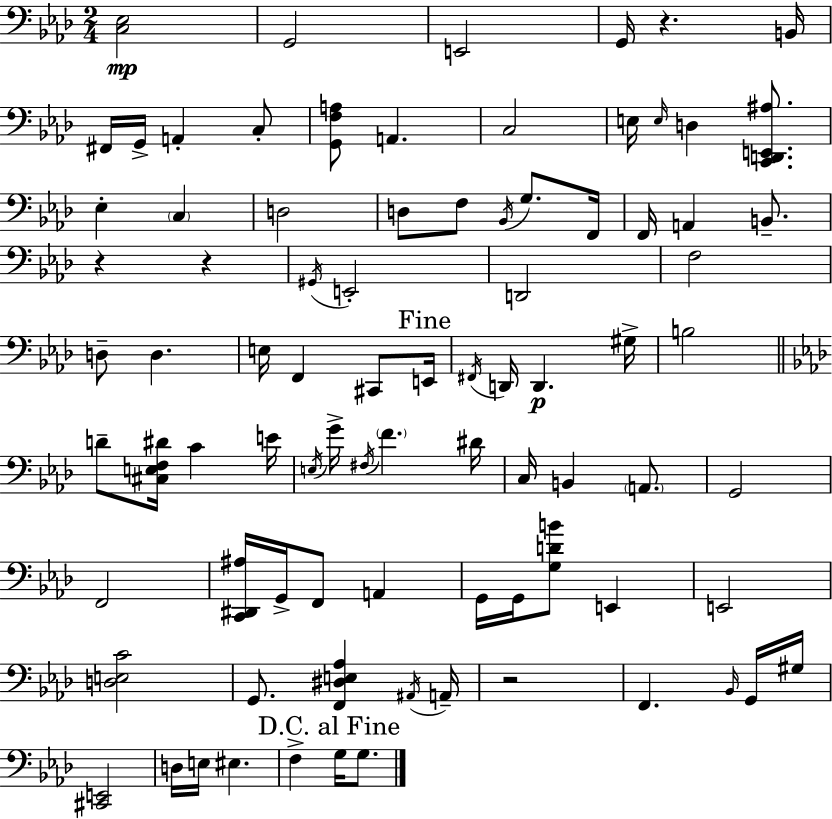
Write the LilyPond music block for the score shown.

{
  \clef bass
  \numericTimeSignature
  \time 2/4
  \key f \minor
  <c ees>2\mp | g,2 | e,2 | g,16 r4. b,16 | \break fis,16 g,16-> a,4-. c8-. | <g, f a>8 a,4. | c2 | e16 \grace { e16 } d4 <c, d, e, ais>8. | \break ees4-. \parenthesize c4 | d2 | d8 f8 \acciaccatura { bes,16 } g8. f,16 | f,16 a,4 b,8.-- | \break r4 r4 | \acciaccatura { gis,16 } e,2-. | d,2 | f2 | \break d8-- d4. | e16 f,4 cis,8 e,16 | \once \override Score.RehearsalMark.break-visibility = #begin-of-line-invisible \once \override Score.RehearsalMark.self-alignment-X = #RIGHT \mark "Fine" \acciaccatura { fis,16 } d,16 d,4.\p gis16-> | b2 | \break \bar "||" \break \key f \minor d'8-- <cis e f dis'>16 c'4 e'16 | \acciaccatura { e16 } g'16-> \acciaccatura { fis16 } \parenthesize f'4. dis'16 | c16 b,4 \parenthesize a,8. | g,2 | \break f,2 | <c, dis, ais>16 g,16-> f,8 a,4 | g,16 g,16 <g d' b'>8 e,4 | e,2 | \break <d e c'>2 | g,8. <f, dis e aes>4 \acciaccatura { ais,16 } a,16-- | r2 | f,4. \grace { bes,16 } g,16 gis16 | \break <cis, e,>2 | d16 e16 eis4. | f4-> g16 g8. | \once \override Score.RehearsalMark.break-visibility = #begin-of-line-invisible \once \override Score.RehearsalMark.self-alignment-X = #RIGHT \mark "D.C. al Fine" \bar "|."
}